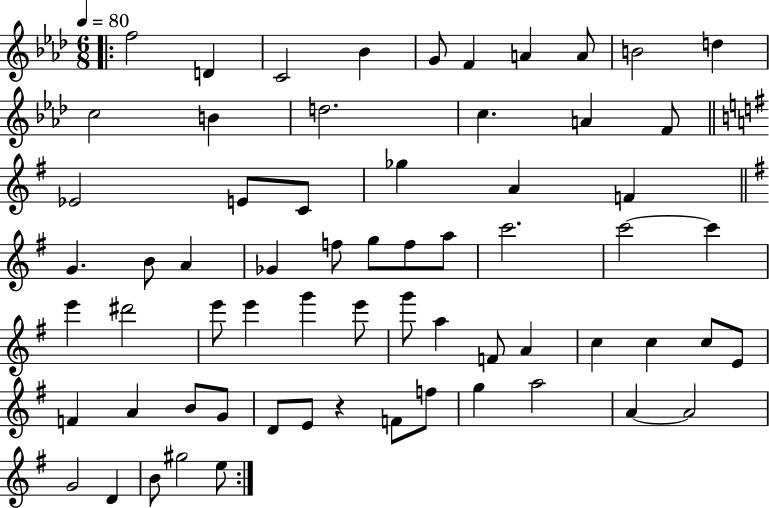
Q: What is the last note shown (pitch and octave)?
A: E5